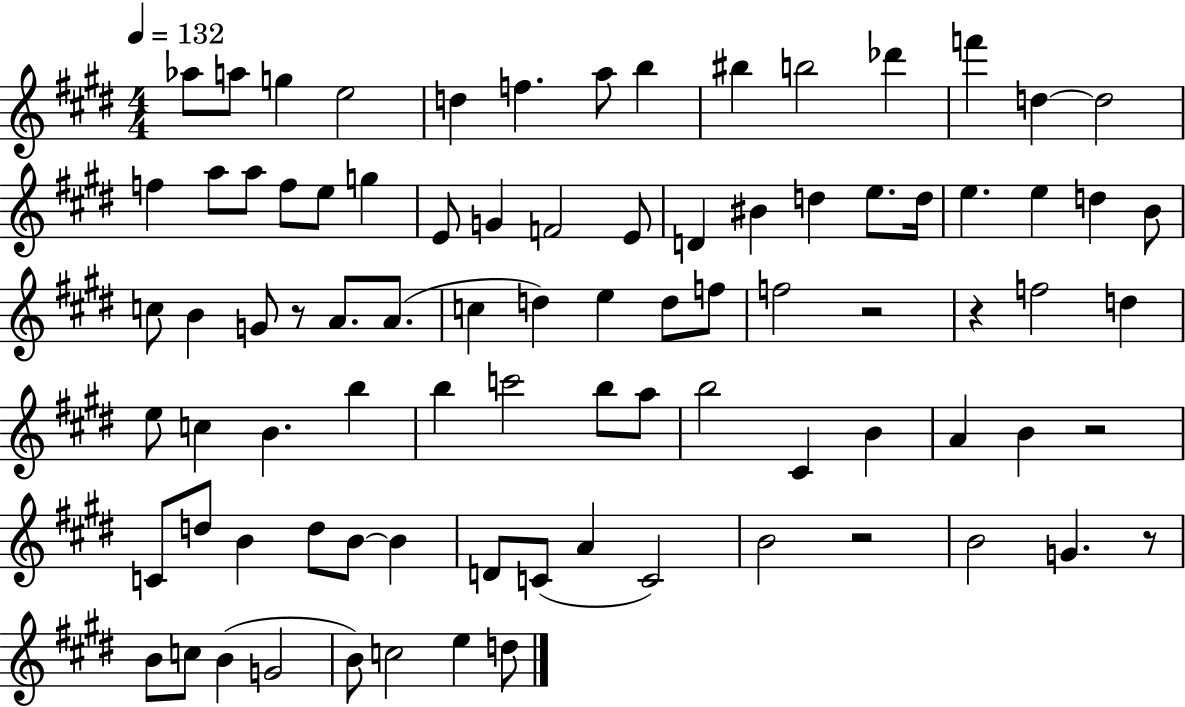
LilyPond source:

{
  \clef treble
  \numericTimeSignature
  \time 4/4
  \key e \major
  \tempo 4 = 132
  aes''8 a''8 g''4 e''2 | d''4 f''4. a''8 b''4 | bis''4 b''2 des'''4 | f'''4 d''4~ d''2 | \break f''4 a''8 a''8 f''8 e''8 g''4 | e'8 g'4 f'2 e'8 | d'4 bis'4 d''4 e''8. d''16 | e''4. e''4 d''4 b'8 | \break c''8 b'4 g'8 r8 a'8. a'8.( | c''4 d''4) e''4 d''8 f''8 | f''2 r2 | r4 f''2 d''4 | \break e''8 c''4 b'4. b''4 | b''4 c'''2 b''8 a''8 | b''2 cis'4 b'4 | a'4 b'4 r2 | \break c'8 d''8 b'4 d''8 b'8~ b'4 | d'8 c'8( a'4 c'2) | b'2 r2 | b'2 g'4. r8 | \break b'8 c''8 b'4( g'2 | b'8) c''2 e''4 d''8 | \bar "|."
}